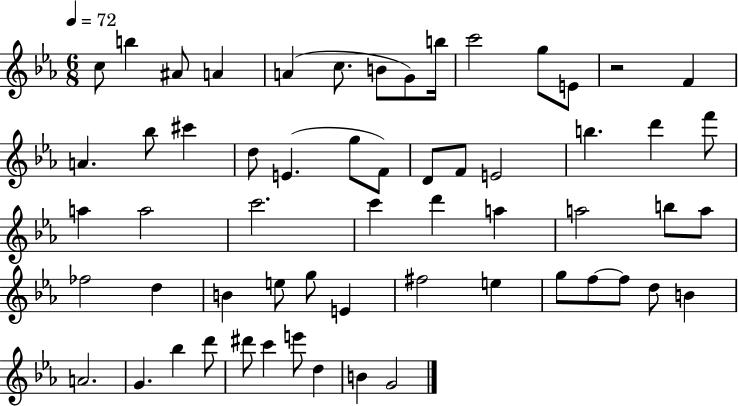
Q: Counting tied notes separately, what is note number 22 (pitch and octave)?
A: F4